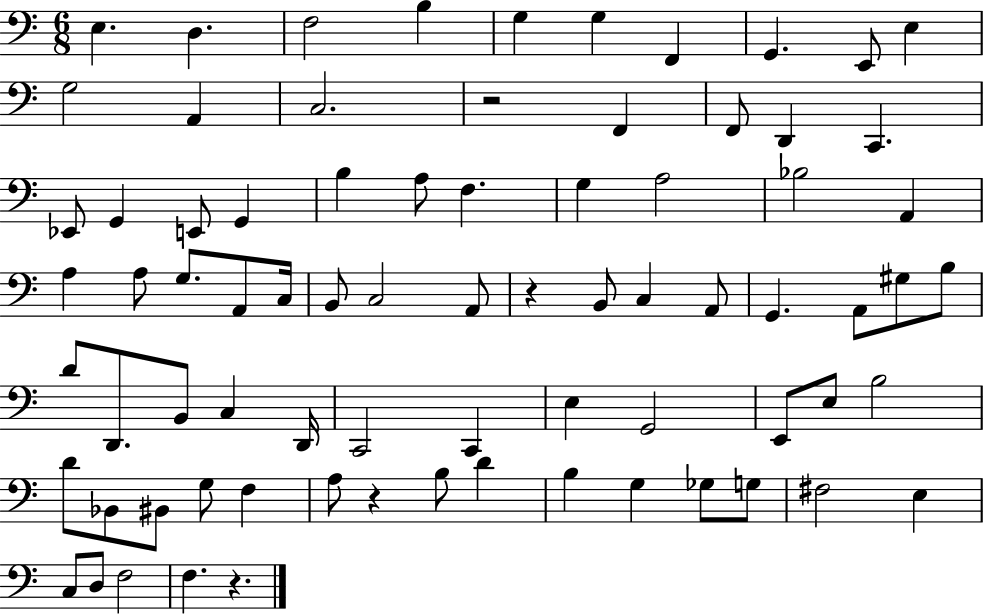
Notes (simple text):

E3/q. D3/q. F3/h B3/q G3/q G3/q F2/q G2/q. E2/e E3/q G3/h A2/q C3/h. R/h F2/q F2/e D2/q C2/q. Eb2/e G2/q E2/e G2/q B3/q A3/e F3/q. G3/q A3/h Bb3/h A2/q A3/q A3/e G3/e. A2/e C3/s B2/e C3/h A2/e R/q B2/e C3/q A2/e G2/q. A2/e G#3/e B3/e D4/e D2/e. B2/e C3/q D2/s C2/h C2/q E3/q G2/h E2/e E3/e B3/h D4/e Bb2/e B#2/e G3/e F3/q A3/e R/q B3/e D4/q B3/q G3/q Gb3/e G3/e F#3/h E3/q C3/e D3/e F3/h F3/q. R/q.